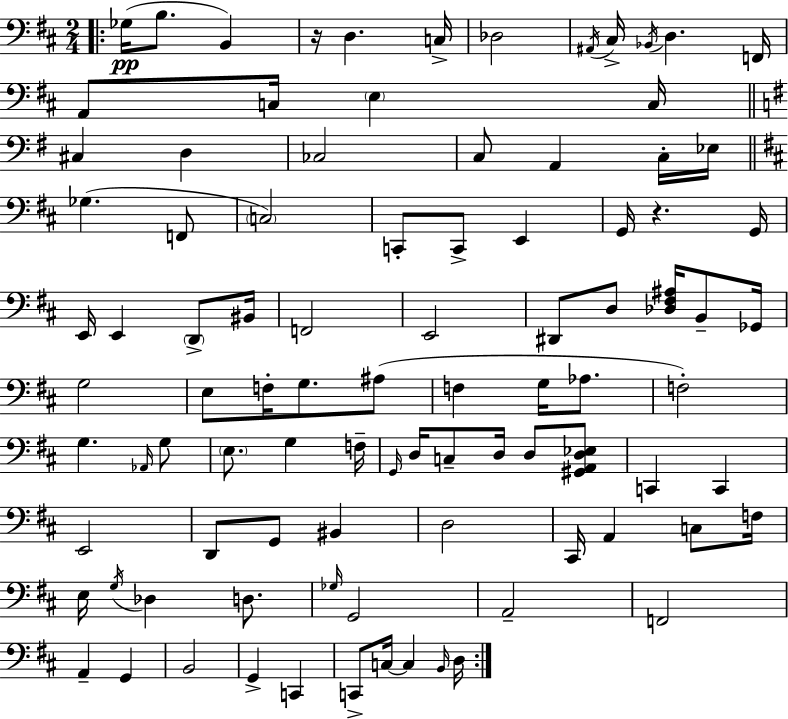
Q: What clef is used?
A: bass